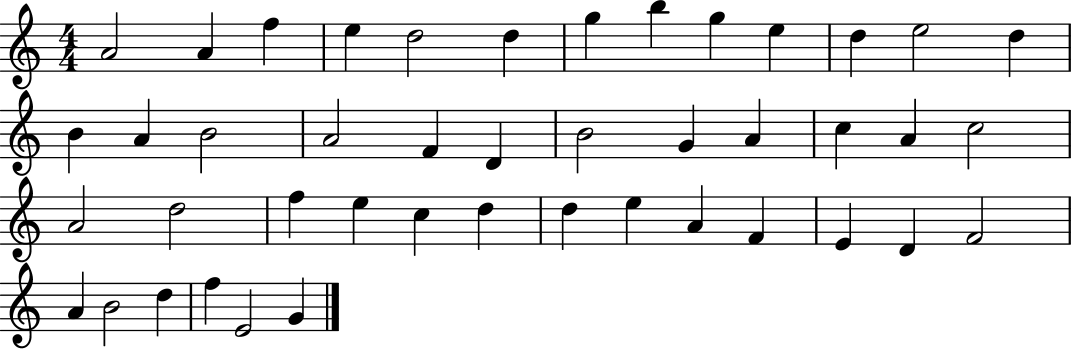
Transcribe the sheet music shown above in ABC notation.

X:1
T:
M:4/4
L:1/8
K:C
A4 A2 f2 | e2 d4 d2 | g2 b2 g2 e2 | d2 e4 d2 |
B2 A2 B4 | A4 F2 D2 | B4 G2 A2 | c2 A2 c4 |
A4 d4 | f2 e2 c2 d2 | d2 e2 A2 F2 | E2 D2 F4 |
A2 B4 d2 | f2 E4 G2 |]